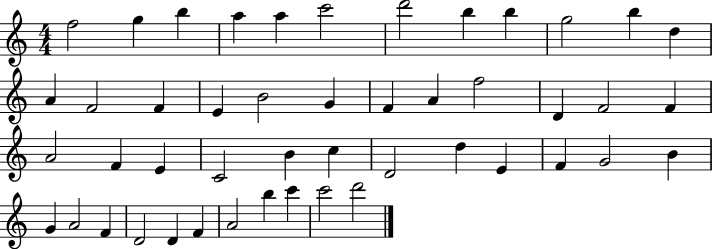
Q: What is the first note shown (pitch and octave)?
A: F5